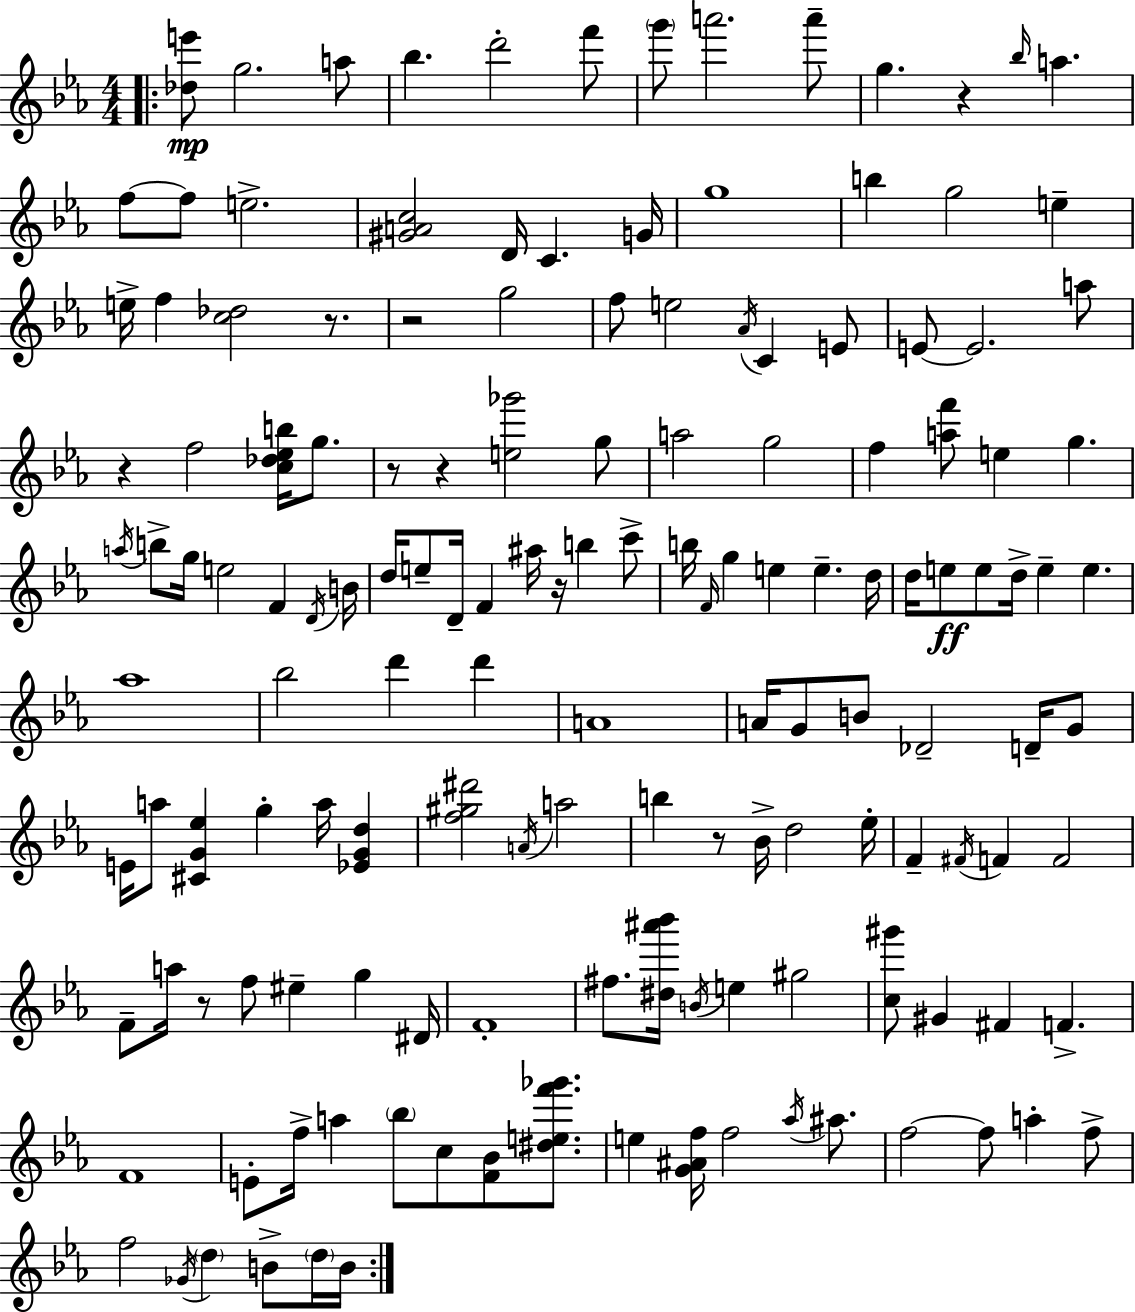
{
  \clef treble
  \numericTimeSignature
  \time 4/4
  \key c \minor
  \repeat volta 2 { \bar ".|:" <des'' e'''>8\mp g''2. a''8 | bes''4. d'''2-. f'''8 | \parenthesize g'''8 a'''2. a'''8-- | g''4. r4 \grace { bes''16 } a''4. | \break f''8~ f''8 e''2.-> | <gis' a' c''>2 d'16 c'4. g'16 | g''1 | b''4 g''2 e''4-- | \break e''16-> f''4 <c'' des''>2 r8. | r2 g''2 | f''8 e''2 \acciaccatura { aes'16 } c'4 e'8 | e'8~ e'2. a''8 | \break r4 f''2 <c'' des'' ees'' b''>16 g''8. | r8 r4 <e'' ges'''>2 g''8 | a''2 g''2 | f''4 <a'' f'''>8 e''4 g''4. | \break \acciaccatura { a''16 } b''8-> g''16 e''2 f'4 \acciaccatura { d'16 } b'16 | d''16 e''8-- d'16-- f'4 ais''16 r16 b''4 c'''8-> | b''16 \grace { f'16 } g''4 e''4 e''4.-- d''16 | d''16 e''8\ff e''8 d''16-> e''4-- e''4. | \break aes''1 | bes''2 d'''4 d'''4 | a'1 | a'16 g'8 b'8 des'2-- d'16-- g'8 | \break e'16 a''8 <cis' g' ees''>4 g''4-. a''16 <ees' g' d''>4 | <f'' gis'' dis'''>2 \acciaccatura { a'16 } a''2 | b''4 r8 bes'16-> d''2 ees''16-. | f'4-- \acciaccatura { fis'16 } f'4 f'2 | \break f'8-- a''16 r8 f''8 eis''4-- g''4 dis'16 | f'1-. | fis''8. <dis'' ais''' bes'''>16 \acciaccatura { b'16 } e''4 gis''2 | <c'' gis'''>8 gis'4 fis'4 f'4.-> | \break f'1 | e'8-. f''16-> a''4 \parenthesize bes''8 c''8 <f' bes'>8 <dis'' e'' f''' ges'''>8. | e''4 <g' ais' f''>16 f''2 \acciaccatura { aes''16 } ais''8. | f''2~ f''8 a''4-. f''8-> | \break f''2 \acciaccatura { ges'16 } \parenthesize d''4 b'8-> \parenthesize d''16 b'16 | }
}